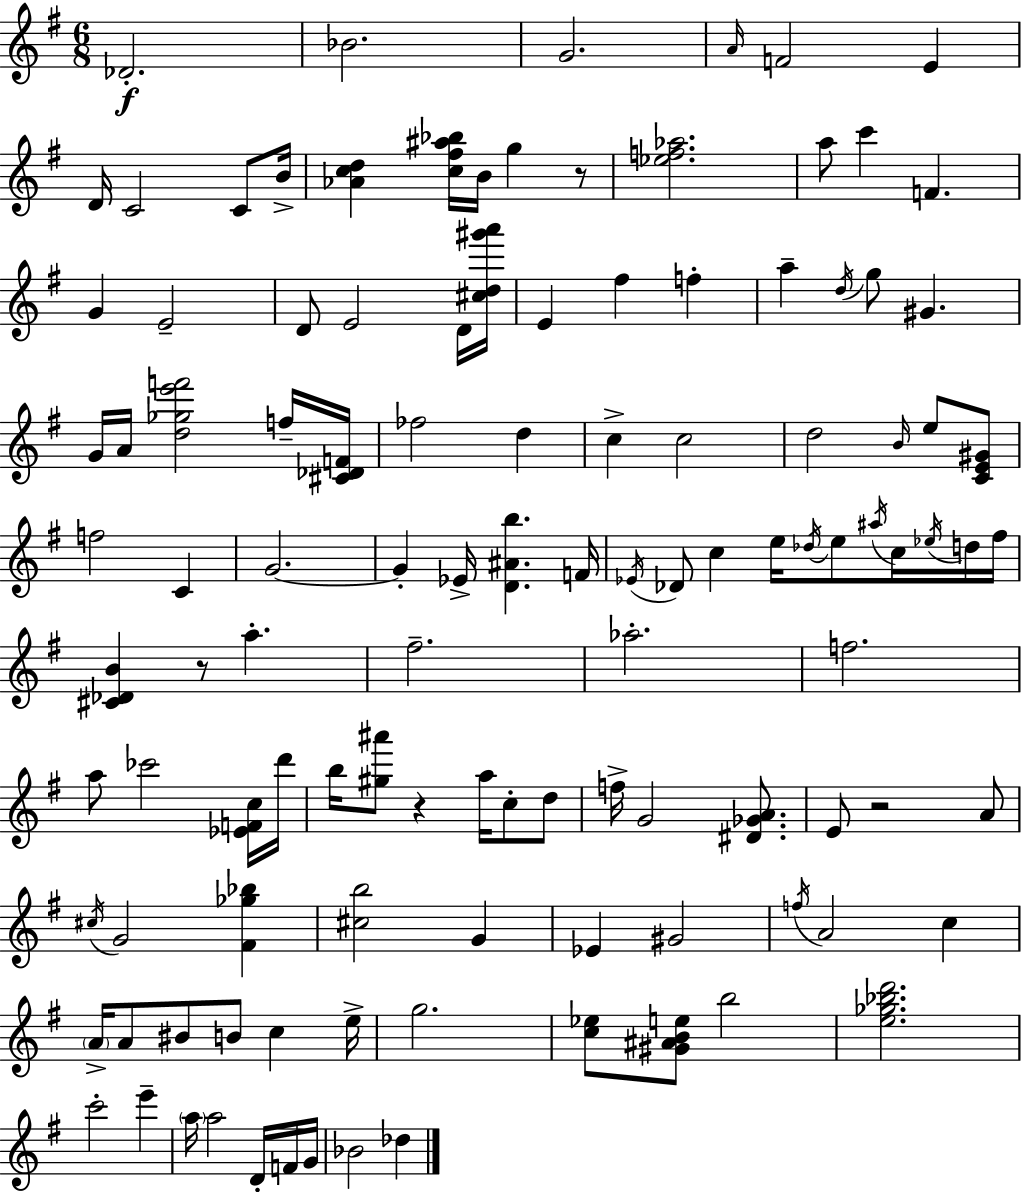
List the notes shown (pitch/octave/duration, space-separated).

Db4/h. Bb4/h. G4/h. {A4/s} F4/h E4/q D4/s C4/h C4/e B4/s [Ab4,C5,D5]/q [C5,F#5,A#5,Bb5]/s B4/s G5/q R/e [Eb5,F5,Ab5]/h. A5/e C6/q F4/q. G4/q E4/h D4/e E4/h D4/s [C#5,D5,G#6,A6]/s E4/q F#5/q F5/q A5/q {D5/s} G5/e G#4/q. G4/s A4/s [D5,Gb5,E6,F6]/h F5/s [C#4,Db4,F4]/s Fb5/h D5/q C5/q C5/h D5/h {B4/s} E5/e [C4,E4,G#4]/e F5/h C4/q G4/h. G4/q Eb4/s [D4,A#4,B5]/q. F4/s {Eb4/s} Db4/e C5/q E5/s {Db5/s} E5/e {A#5/s} C5/s {Eb5/s} D5/s F#5/s [C#4,Db4,B4]/q R/e A5/q. F#5/h. Ab5/h. F5/h. A5/e Cb6/h [Eb4,F4,C5]/s D6/s B5/s [G#5,A#6]/e R/q A5/s C5/e D5/e F5/s G4/h [D#4,Gb4,A4]/e. E4/e R/h A4/e {C#5/s} G4/h [F#4,Gb5,Bb5]/q [C#5,B5]/h G4/q Eb4/q G#4/h {F5/s} A4/h C5/q A4/s A4/e B#4/e B4/e C5/q E5/s G5/h. [C5,Eb5]/e [G#4,A#4,B4,E5]/e B5/h [E5,Gb5,Bb5,D6]/h. C6/h E6/q A5/s A5/h D4/s F4/s G4/s Bb4/h Db5/q